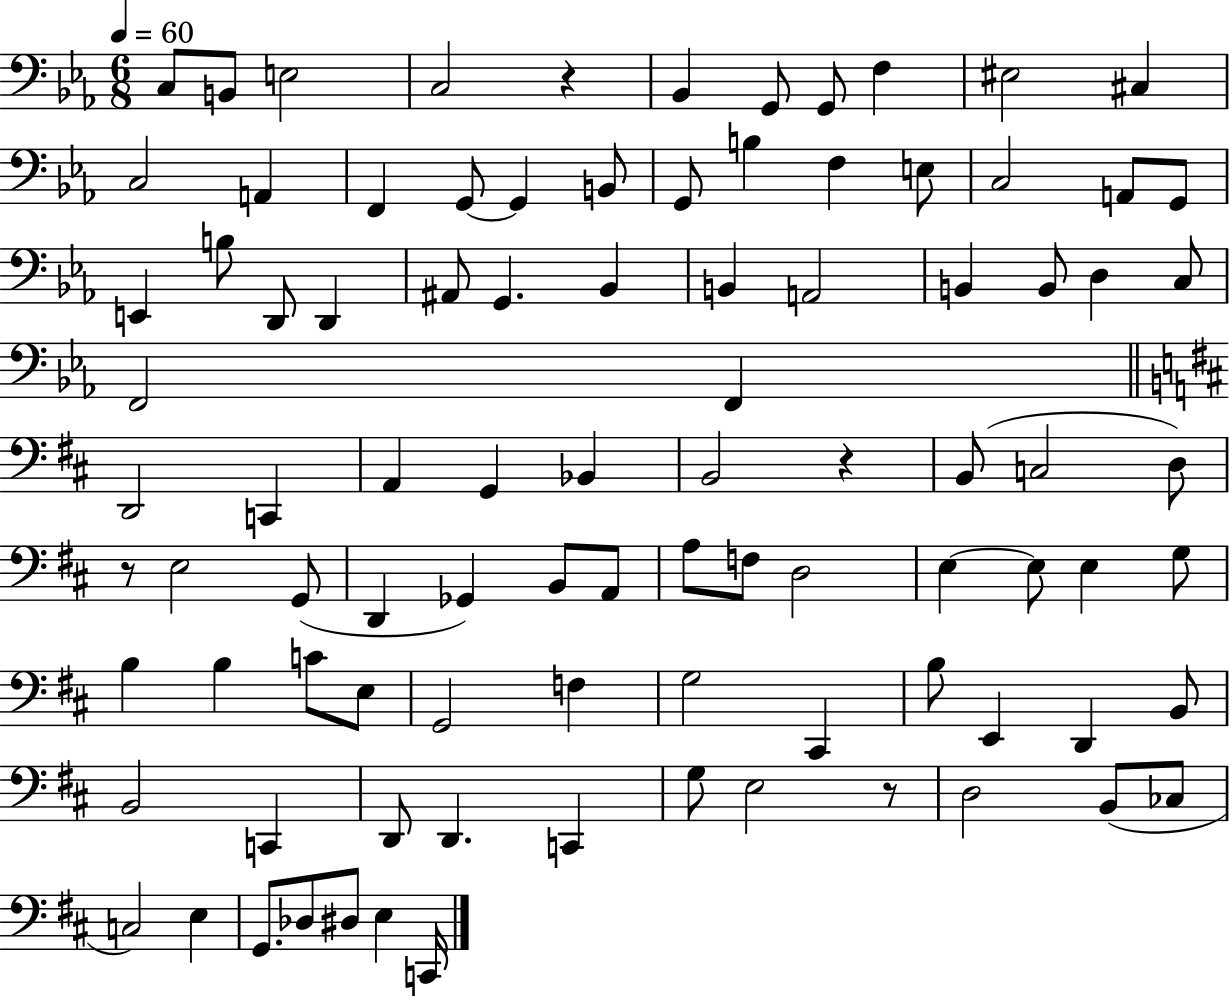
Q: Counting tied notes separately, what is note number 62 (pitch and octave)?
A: B3